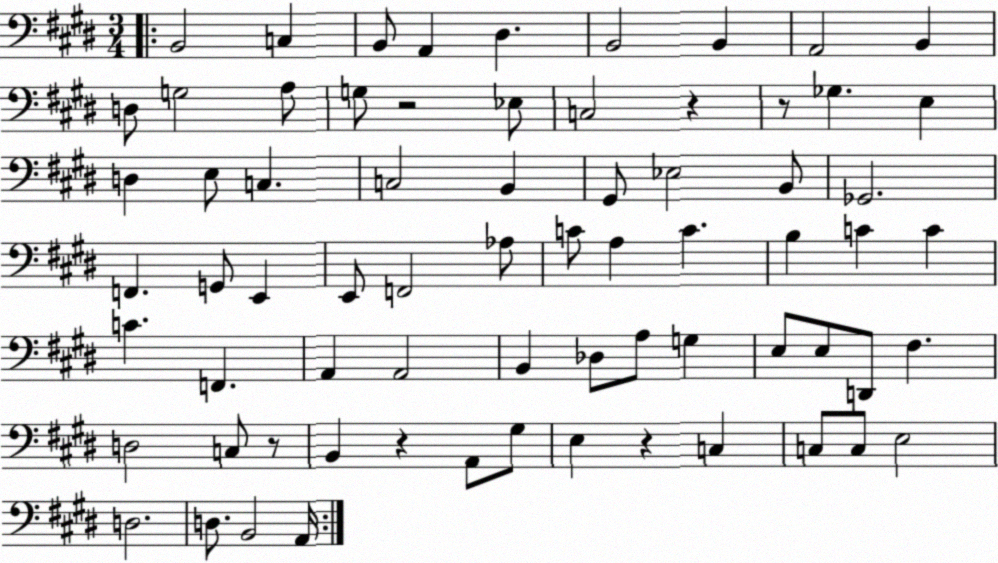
X:1
T:
M:3/4
L:1/8
K:E clef=bass
|: B,,4 =C,2 | B,, A,,2 D,3 | B,,4 B,,2 | A,,4 B,,2 |
=D, =G,4 A, | =G, z4 _E, | =C,4 z2 | z _G,3 E,2 |
=D,2 E, =C,3 | =C,4 B,,2 | G,, _E,4 B,, | _G,,6 |
=F,,3 =G,, E,,2 | E,, =F,,4 _A, | =C A,2 =C3 | B,2 =C2 =C2 |
=C3 =F,,3 | A,,2 A,,4 | B,,2 _D, A, =G,2 | E, E, =D,, F,3 |
=D,4 =C, z | B,,2 z2 A,, G, | E,2 z2 =C,2 | =C, =C, E,4 |
=D,6 | =D,3/2 B,,4 A,,/2 :|